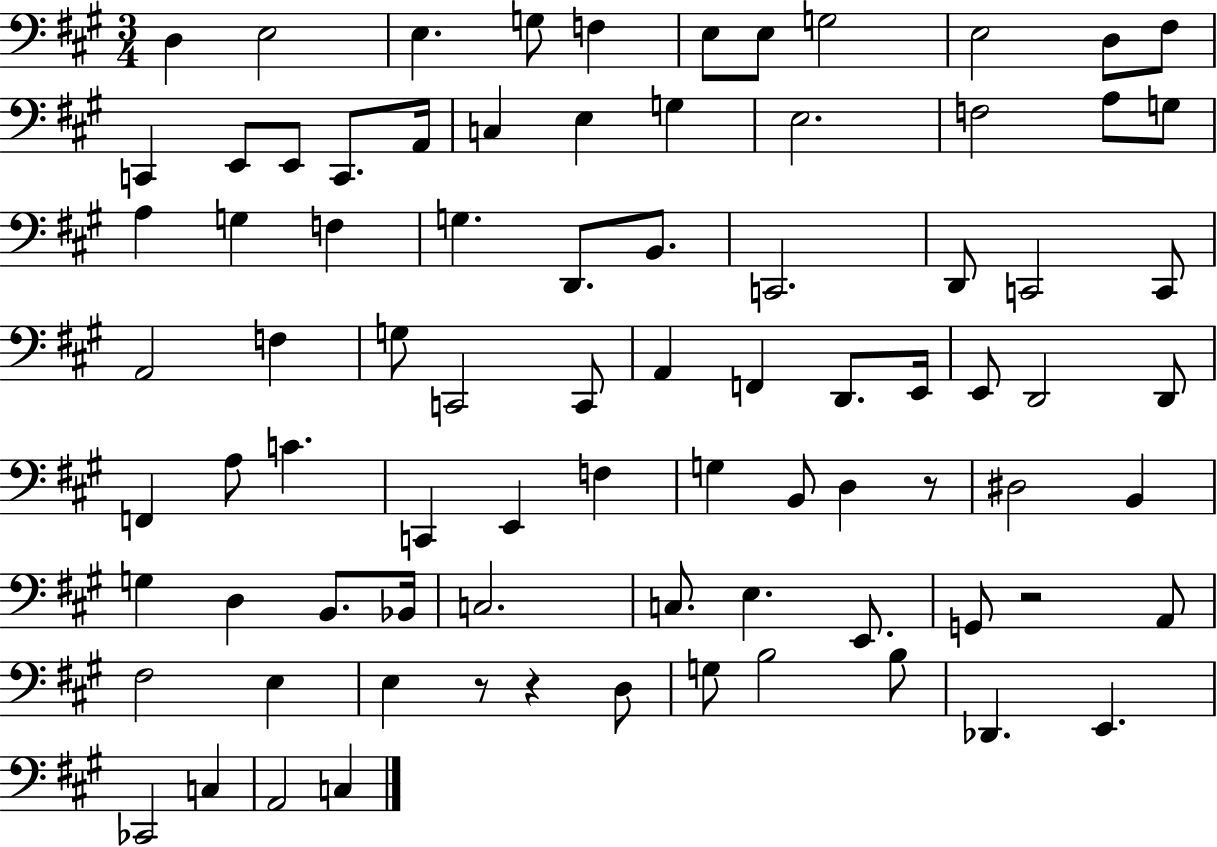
D3/q E3/h E3/q. G3/e F3/q E3/e E3/e G3/h E3/h D3/e F#3/e C2/q E2/e E2/e C2/e. A2/s C3/q E3/q G3/q E3/h. F3/h A3/e G3/e A3/q G3/q F3/q G3/q. D2/e. B2/e. C2/h. D2/e C2/h C2/e A2/h F3/q G3/e C2/h C2/e A2/q F2/q D2/e. E2/s E2/e D2/h D2/e F2/q A3/e C4/q. C2/q E2/q F3/q G3/q B2/e D3/q R/e D#3/h B2/q G3/q D3/q B2/e. Bb2/s C3/h. C3/e. E3/q. E2/e. G2/e R/h A2/e F#3/h E3/q E3/q R/e R/q D3/e G3/e B3/h B3/e Db2/q. E2/q. Cb2/h C3/q A2/h C3/q